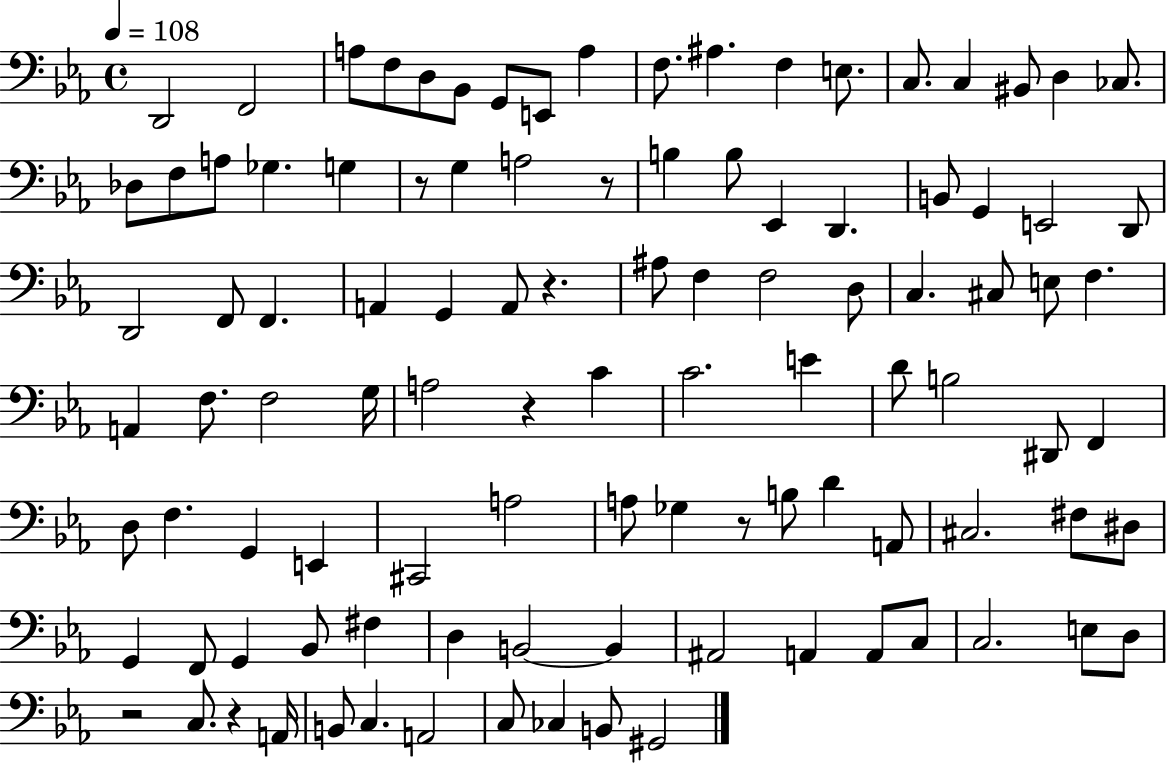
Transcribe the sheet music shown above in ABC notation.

X:1
T:
M:C
L:1/8
Q:1/4=108
K:Eb clef=bass
D,,4 F,,4 | =A, F, D, B,, G,, =E,, =A,2 | F,3/2 ^A,3 F,2 =E,3/2 | C,3/2 C,2 ^B,, D,2 _C,3/2 |
_D, F, =A, _G,3 =G,2 | z G,2 =A,4 z | =B,2 =B, E,,2 D,,3 | =B,, G,,2 =E,,4 D,, |
D,,4 F,, F,,3 | =A,,2 G,,2 =A,, z3 | ^A, F,2 F,4 D, | C,3 ^C, =E, F,3 |
=A,,2 F,3/2 F,4 G,/2 | =A,4 z2 C2 | C6 =E2 | D =B,4 ^D,, F,,2 |
D, F,3 G,,2 =E,,2 | ^C,,4 =A,4 | =A, _G,2 z =B, D2 =A,, | ^C,6 ^F, ^D, |
G,,2 F,, G,,2 B,, ^F,2 | D,2 =B,,4- =B,,2 | ^A,,4 =A,,2 =A,, C, | C,6 =E, D, |
z4 C,3/2 z2 =A,,/2 | =B,, C,3 =A,,4 | C, _C,2 =B,, ^G,,4 |]